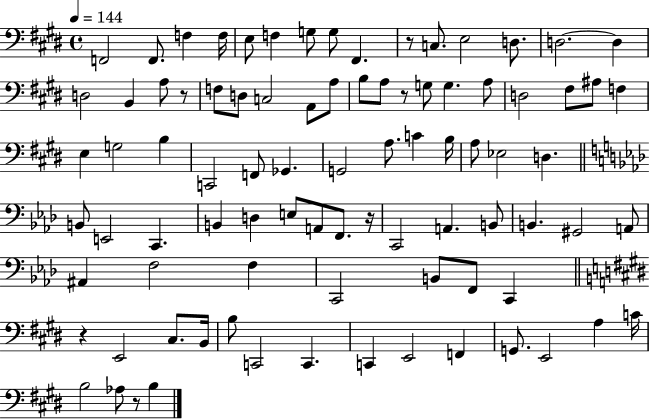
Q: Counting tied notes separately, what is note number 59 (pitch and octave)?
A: A#2